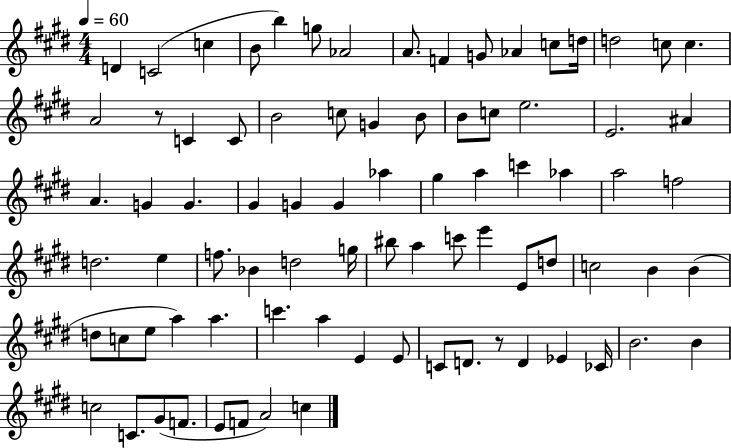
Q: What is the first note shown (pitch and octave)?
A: D4